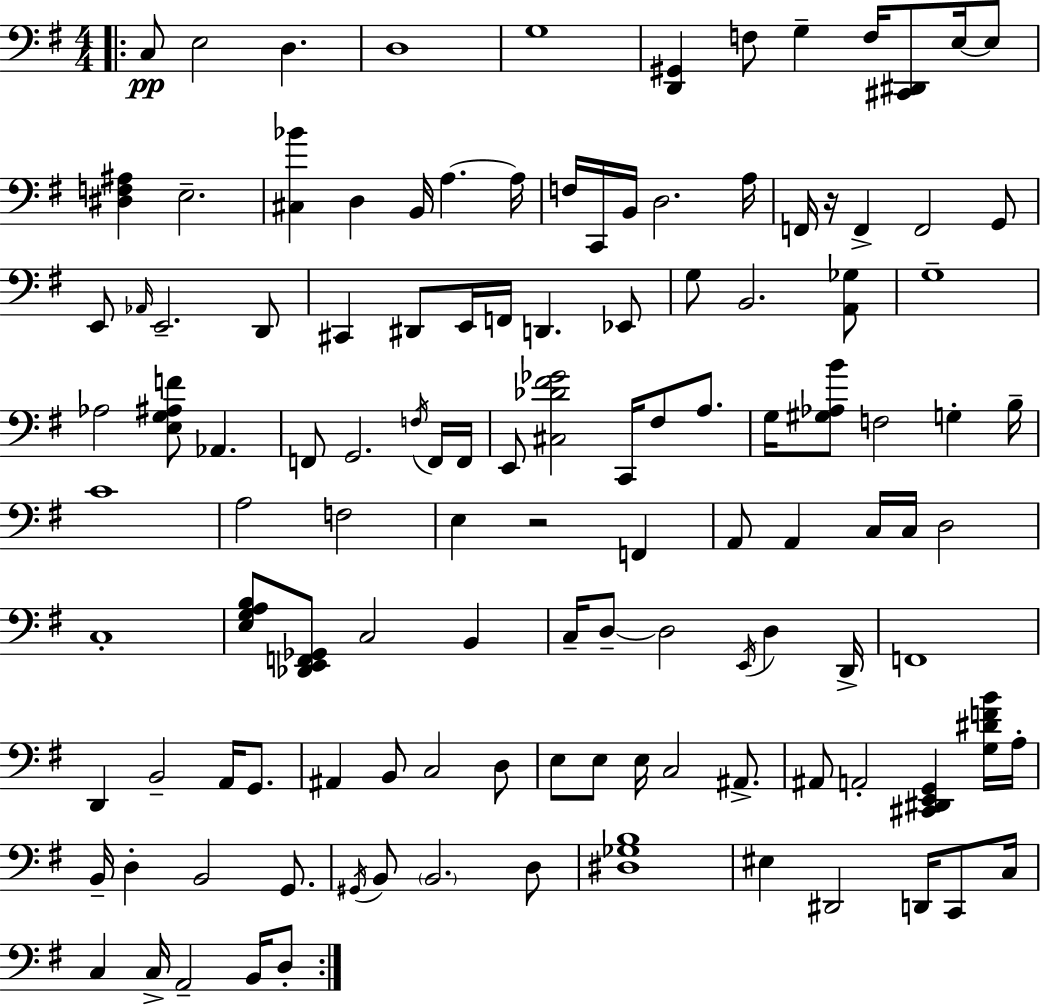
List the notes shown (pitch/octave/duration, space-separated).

C3/e E3/h D3/q. D3/w G3/w [D2,G#2]/q F3/e G3/q F3/s [C#2,D#2]/e E3/s E3/e [D#3,F3,A#3]/q E3/h. [C#3,Bb4]/q D3/q B2/s A3/q. A3/s F3/s C2/s B2/s D3/h. A3/s F2/s R/s F2/q F2/h G2/e E2/e {Ab2/s} E2/h. D2/e C#2/q D#2/e E2/s F2/s D2/q. Eb2/e G3/e B2/h. [A2,Gb3]/e G3/w Ab3/h [E3,G3,A#3,F4]/e Ab2/q. F2/e G2/h. {F3/s} F2/s F2/s E2/e [C#3,Db4,F#4,Gb4]/h C2/s F#3/e A3/e. G3/s [G#3,Ab3,B4]/e F3/h G3/q B3/s C4/w A3/h F3/h E3/q R/h F2/q A2/e A2/q C3/s C3/s D3/h C3/w [E3,G3,A3,B3]/e [Db2,E2,F2,Gb2]/e C3/h B2/q C3/s D3/e D3/h {E2/s} D3/q D2/s F2/w D2/q B2/h A2/s G2/e. A#2/q B2/e C3/h D3/e E3/e E3/e E3/s C3/h A#2/e. A#2/e A2/h [C#2,D#2,E2,G2]/q [G3,D#4,F4,B4]/s A3/s B2/s D3/q B2/h G2/e. {G#2/s} B2/e B2/h. D3/e [D#3,Gb3,B3]/w E#3/q D#2/h D2/s C2/e C3/s C3/q C3/s A2/h B2/s D3/e